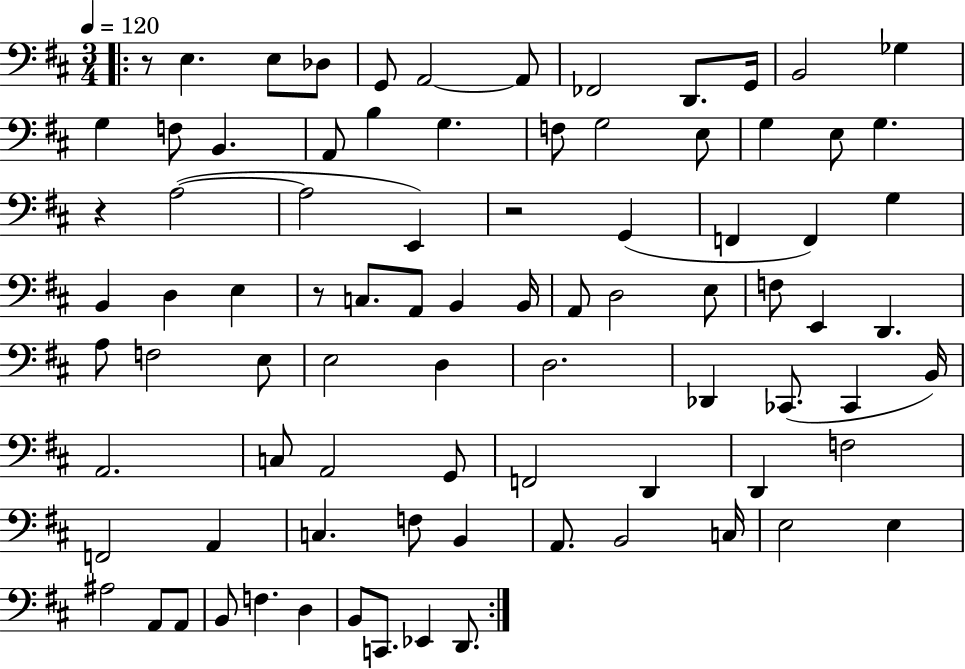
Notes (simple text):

R/e E3/q. E3/e Db3/e G2/e A2/h A2/e Fb2/h D2/e. G2/s B2/h Gb3/q G3/q F3/e B2/q. A2/e B3/q G3/q. F3/e G3/h E3/e G3/q E3/e G3/q. R/q A3/h A3/h E2/q R/h G2/q F2/q F2/q G3/q B2/q D3/q E3/q R/e C3/e. A2/e B2/q B2/s A2/e D3/h E3/e F3/e E2/q D2/q. A3/e F3/h E3/e E3/h D3/q D3/h. Db2/q Cb2/e. Cb2/q B2/s A2/h. C3/e A2/h G2/e F2/h D2/q D2/q F3/h F2/h A2/q C3/q. F3/e B2/q A2/e. B2/h C3/s E3/h E3/q A#3/h A2/e A2/e B2/e F3/q. D3/q B2/e C2/e. Eb2/q D2/e.